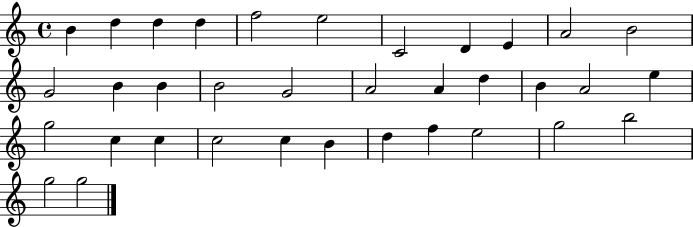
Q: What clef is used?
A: treble